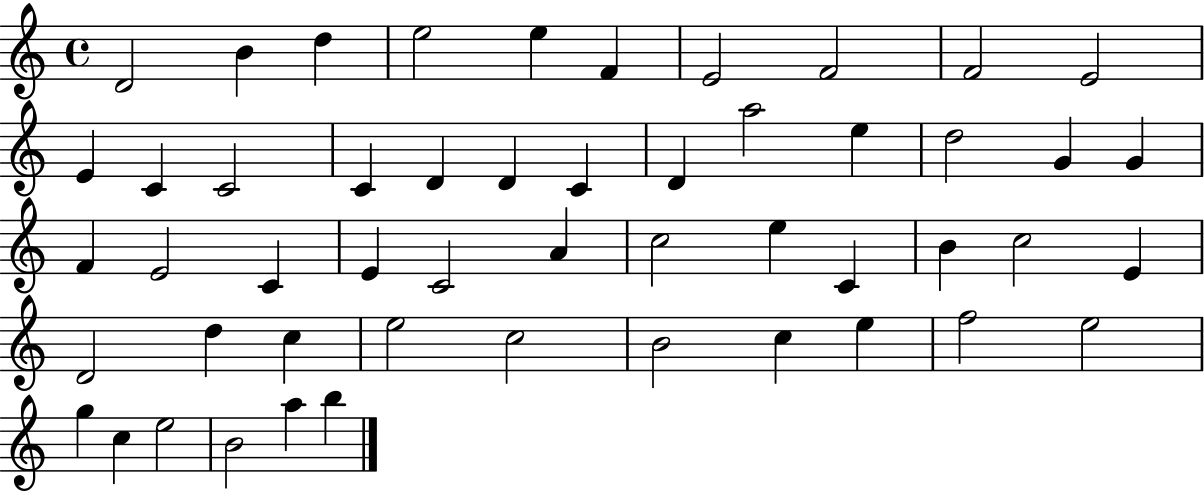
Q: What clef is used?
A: treble